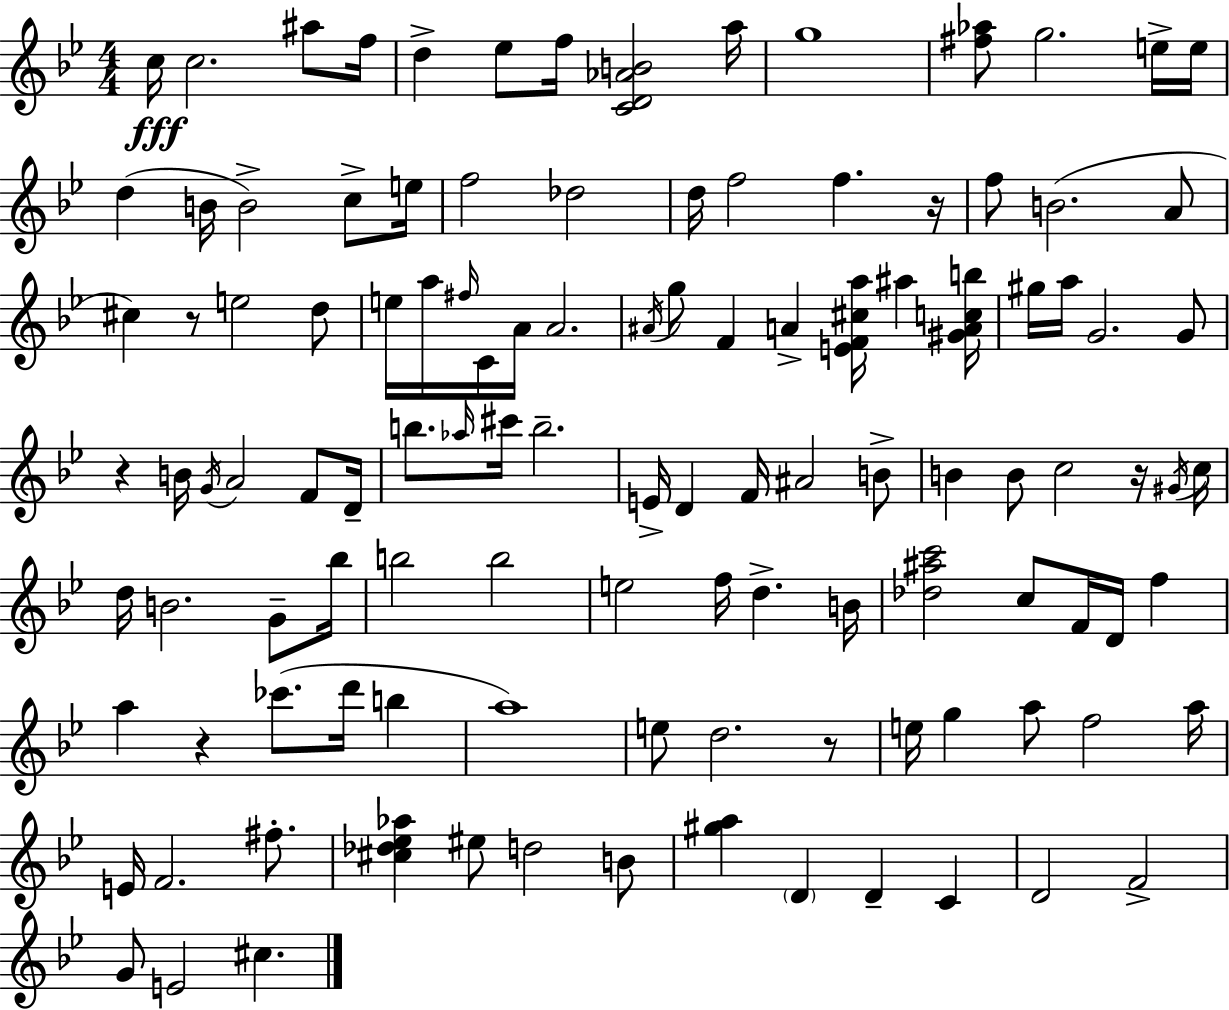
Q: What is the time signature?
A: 4/4